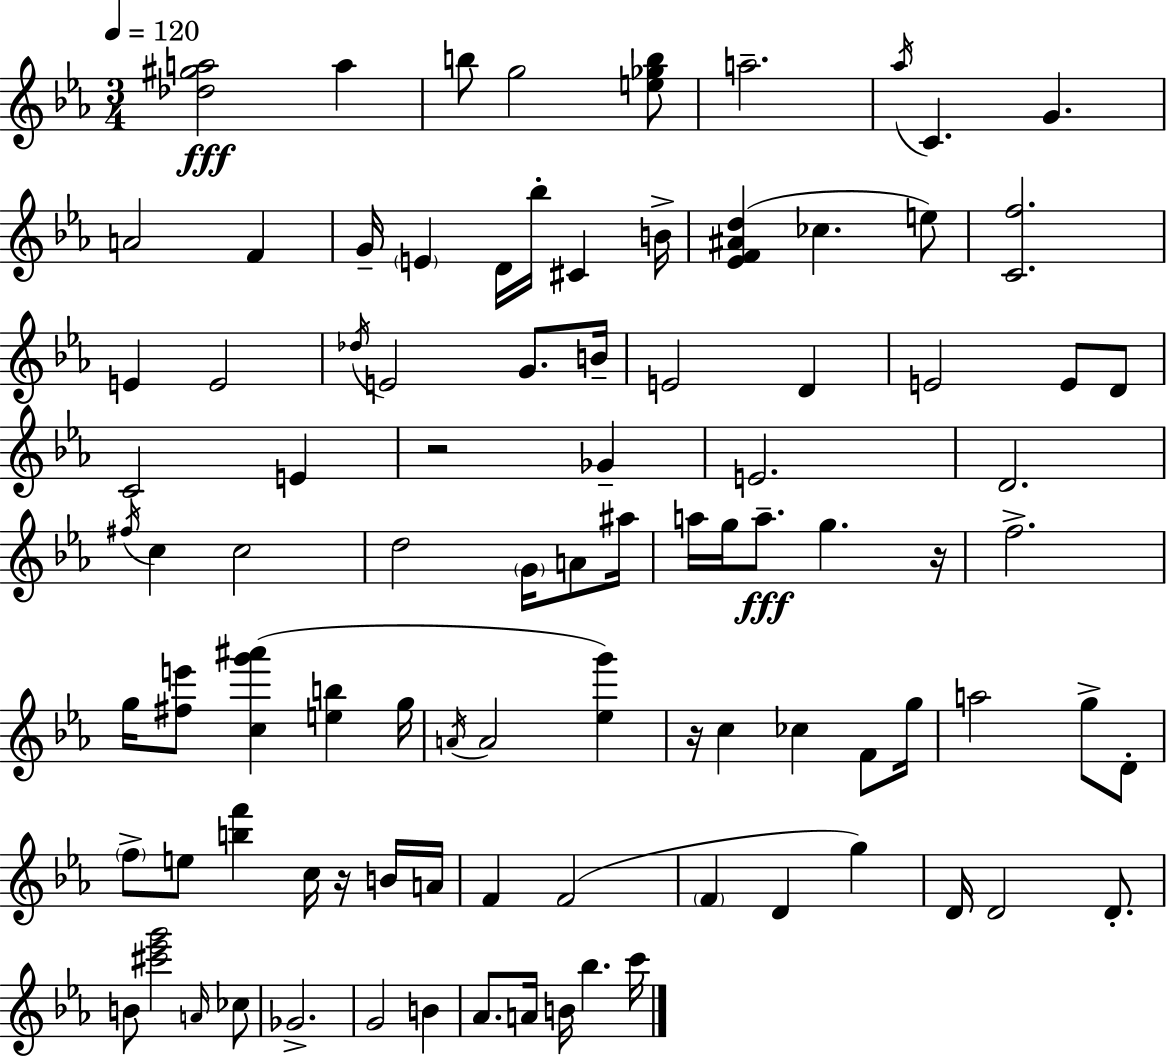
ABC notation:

X:1
T:
M:3/4
L:1/8
Q:1/4=120
K:Eb
!fff![_d^g=a]4 =a2 | =b g4 [=e_g=b] | !tenuto!=a6 | {/a/2} C3 G3 |
=A4 F2 | !tenuto!G/2 =E2 D/2 .b/2 ^C2 !accent!=B/2 | ([EF^Ad]2 _c3 =e) | [Cf]6 |
=E2 =E4 | {/_d/2} =E4 G3/2 !tenuto!=B/2 | =E4 D2 | =E4 =E D |
C4 =E2 | z4 !tenuto!_G2 | =E6 | D6 |
{/^f/2} c2 c4 | d4 G/2 =A ^a/2 | =a/2 g/2 !fff!!tenuto!=a3/2 g3 z/2 | !accent!f6 |
g/2 [^f=e'] ([cg'^a']2 [=e=b]2 g/2 | {/=A/2} =A4 [eg']2) | z/2 c2 _c2 F g/2 | =a4 !accent!g .D |
!accent!f =e [=bf']2 c/2 z/2 =B/2 =A/2 | F2 (F4 | F2 D2 g2) | D/2 D4 .D3/2 |
=B [^c'e'g']4 {=A/2} _c | !accent!_G6 | G4 =B2 | A3/2 =A/2 =B/2 _b3 c'/2 |]